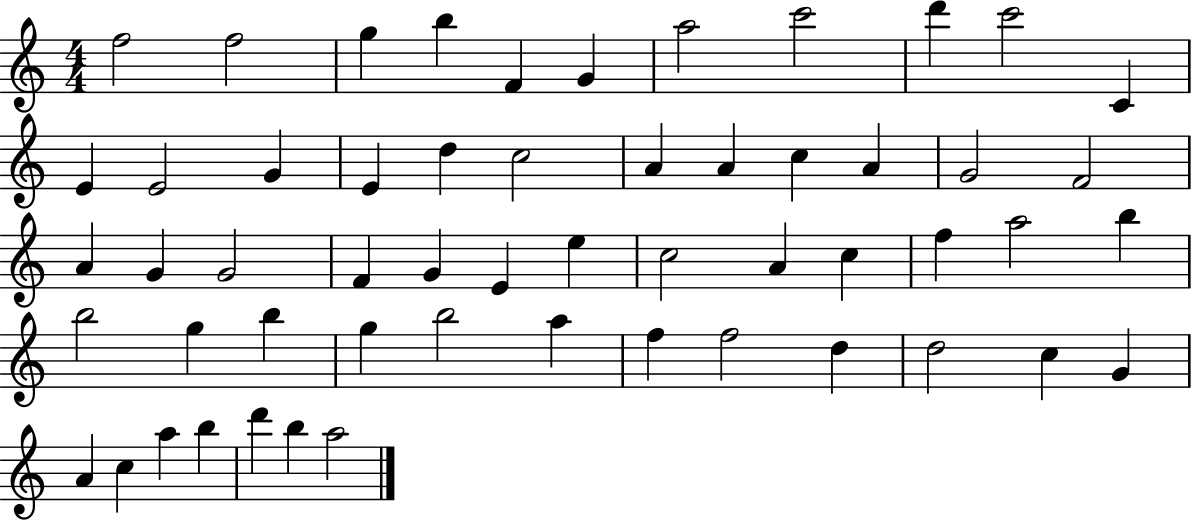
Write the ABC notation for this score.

X:1
T:
M:4/4
L:1/8
K:C
f4 f4 | g2 b2 F2 G2 | a4 c'4 | d'2 c'4 C2 |
E2 E4 G2 | E2 d2 c4 | A2 A2 c2 A2 | G4 F4 |
A2 G2 G4 | F2 G2 E2 e2 | c4 A2 c2 | f2 a4 b2 |
b4 g2 b2 | g2 b4 a2 | f2 f4 d2 | d4 c2 G2 |
A2 c2 a2 b2 | d'2 b2 a4 |]